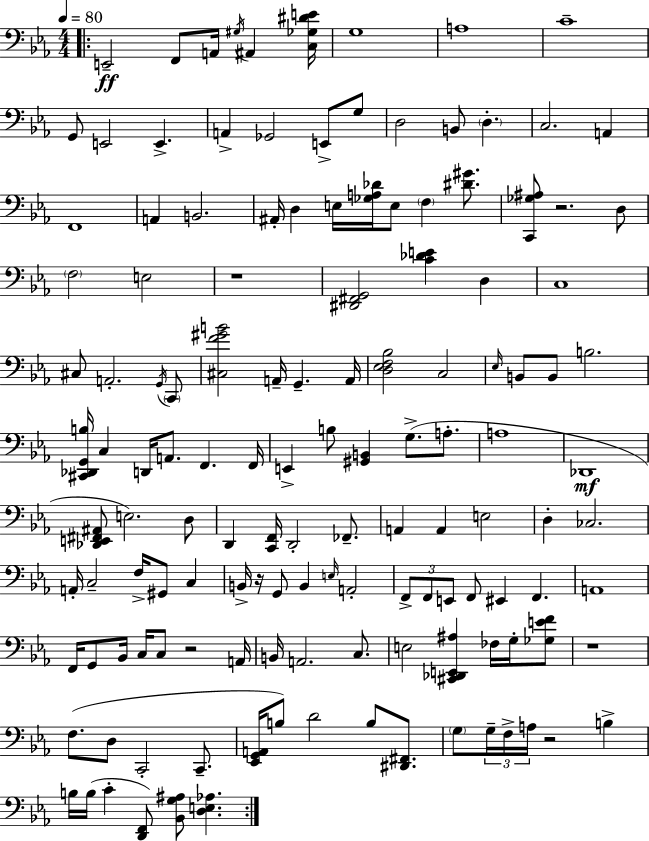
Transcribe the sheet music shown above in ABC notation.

X:1
T:
M:4/4
L:1/8
Q:1/4=80
K:Cm clef=bass
|: !ff!!tenuto!=E,,4 F,, =A,,/2 {/^G,/2} ^A,,2 [C,_G,^D=E]/2 | G,8 | =A,8 | !tenuto!C8 |
G,, =E,,4 !accent!=E,,3 | !accent!=A,,2 _G,,4 !accent!=E,, =G, | D,4 =B,, .D,3 | C,6 =A,,2 |
F,,8 | =A,,2 =B,,6 | .^A,,/2 D,2 =E,/2 [_G,=A,_D]/2 =E, F,2 [^D^G]3/2 | [C,,_G,^A,] z6 D, |
F,4 =E,4 | z8 | [^D,,^F,,G,,]4 [C_D=E]2 =D,2 | C,8 |
^C, .=A,,6 {/G,,/2} =C,, | [^C,F^G=B]4 !tenuto!=A,,/2 !tenuto!=G,,3 =A,,/2 | [D,E,F,B,]4 C,4 | {E,/2} =B,, =B,, =B,6 |
[^C,,_D,,G,,=B,]/2 =C,2 =D,,/2 =A,,3/2 F,,3 F,,/2 | !accent!=E,,2 =B, [^G,,=B,,]2 (!accent!=G,3/2 .=A,3/2 | =A,8 | !mf!_D,,8 |
[_D,,=E,,^F,,^A,,] =E,6) =D, | D,,2 [C,,F,,]/2 .D,,4 !tenuto!_F,,3/2 | =A,,2 =A,,2 =E,4 | .D,2 _C,6 |
.=A,,/2 !tenuto!C,4 !accent!F,/2 ^G,, C,2 | !accent!=B,,/2 z/2 G,, =B,,2 {=E,/2} .=A,,4 | (3!accent!F,, F,, =E,, F,, ^E,,2 F,,3 | =A,,8 |
F,,/2 G,, B,,/2 C,/2 C, z4 =A,,/2 | =B,,/2 =A,,6 C,3/2 | =E,4 [^C,,_D,,=E,,^A,]2 _F,/2 .G,/2 [_G,=E=F] | z8 |
(F,3/2 D, .C,,4 !tenuto!C,,3/2 | [E,,G,,=A,,]/2 =B,) D4 =B, [^D,,^F,,]3/2 | G, (3!tenuto!G,/2 !accent!F,/2 =A,/2 z4 !accent!=B,2 | =B,/2 (=B,/2 .C2 [D,,F,,]) [_B,,G,^A,] [D,=E,_A,]3 :|